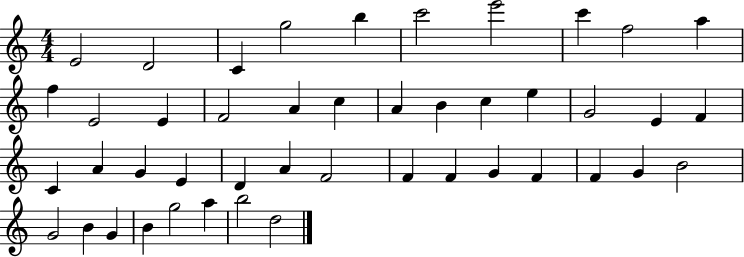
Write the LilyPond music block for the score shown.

{
  \clef treble
  \numericTimeSignature
  \time 4/4
  \key c \major
  e'2 d'2 | c'4 g''2 b''4 | c'''2 e'''2 | c'''4 f''2 a''4 | \break f''4 e'2 e'4 | f'2 a'4 c''4 | a'4 b'4 c''4 e''4 | g'2 e'4 f'4 | \break c'4 a'4 g'4 e'4 | d'4 a'4 f'2 | f'4 f'4 g'4 f'4 | f'4 g'4 b'2 | \break g'2 b'4 g'4 | b'4 g''2 a''4 | b''2 d''2 | \bar "|."
}